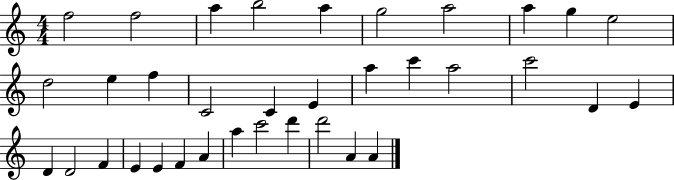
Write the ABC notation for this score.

X:1
T:
M:4/4
L:1/8
K:C
f4 f4 | a2 b4 a2 | g4 a4 | a2 g2 e4 |
d4 e2 f2 | C4 C2 E2 | a2 c'2 a4 | c'4 D2 E2 |
D2 D4 F2 | E2 E2 F2 A2 | a2 c'4 d'2 | d'4 A2 A2 |]